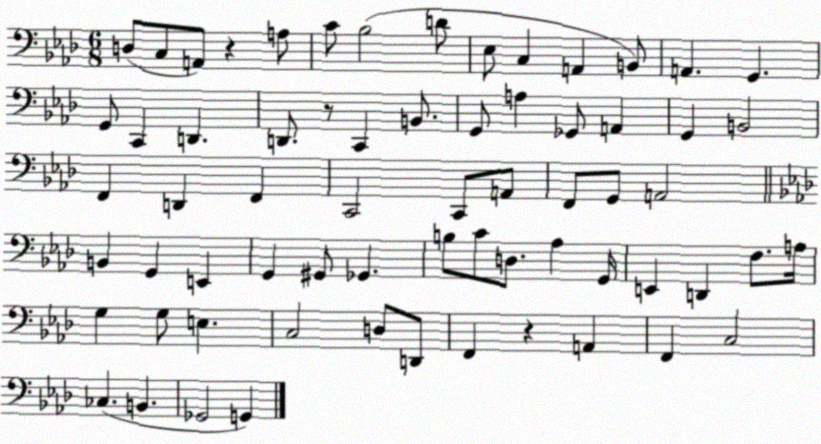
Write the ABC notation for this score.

X:1
T:
M:6/8
L:1/8
K:Ab clef=bass
(=D, C, =A,,) z2 =A, | C (B,4 =D | E, C,2 =A,,2 =B,,) | =A,,3 G,,3 |
G,, C,,2 =D,,3 | =D,,3/2 z C,,2 =B,,3/2 | G,, =A,2 _G,, =A,,2 | G,,2 =B,,4 |
F,,2 =D,,2 F,,2 | C,,4 C,, =A,, | F,, G,, =A,,4 ||
K:Ab clef=bass
=B,,2 G,,2 =E,,2 | G,,2 ^G,, _G,,3 | =B, C =D,3/2 A,2 G,,/2 | =E,,2 =D,,2 F,3/2 =A,/2 |
G,2 G, =E,3 | C,4 =D, =D,, | F,,2 z2 =A,,2 | F,,2 C,4 |
(_C,3 =B,,3 | _G,,4 =G,,2) |]